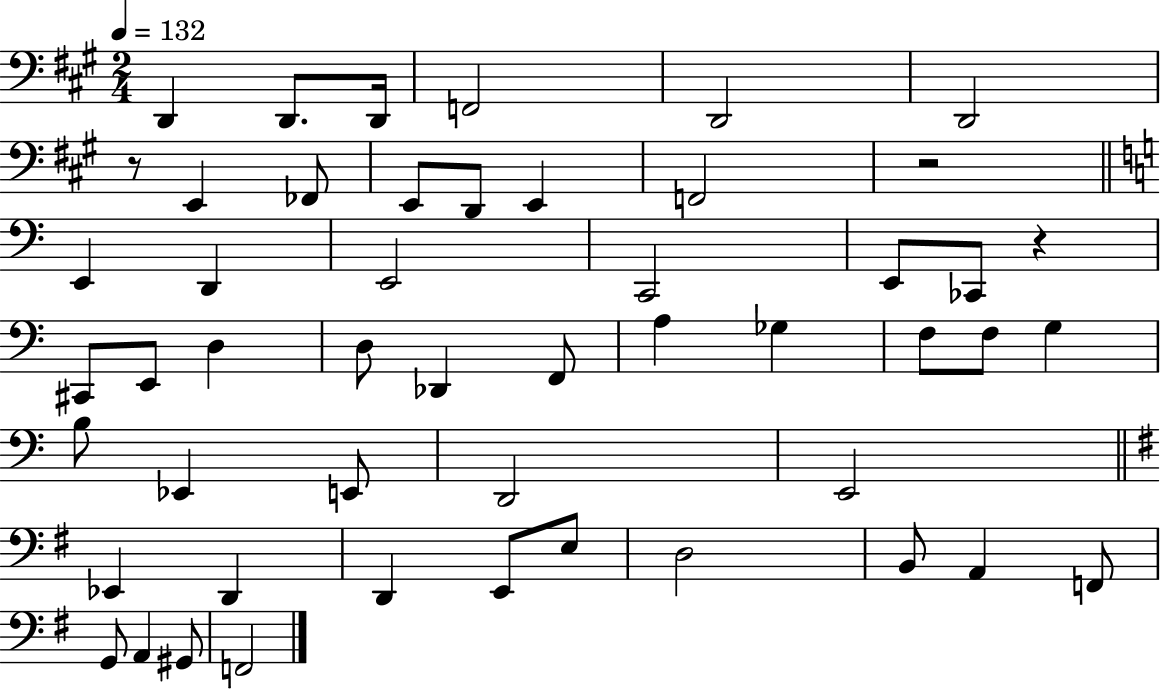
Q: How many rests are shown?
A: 3